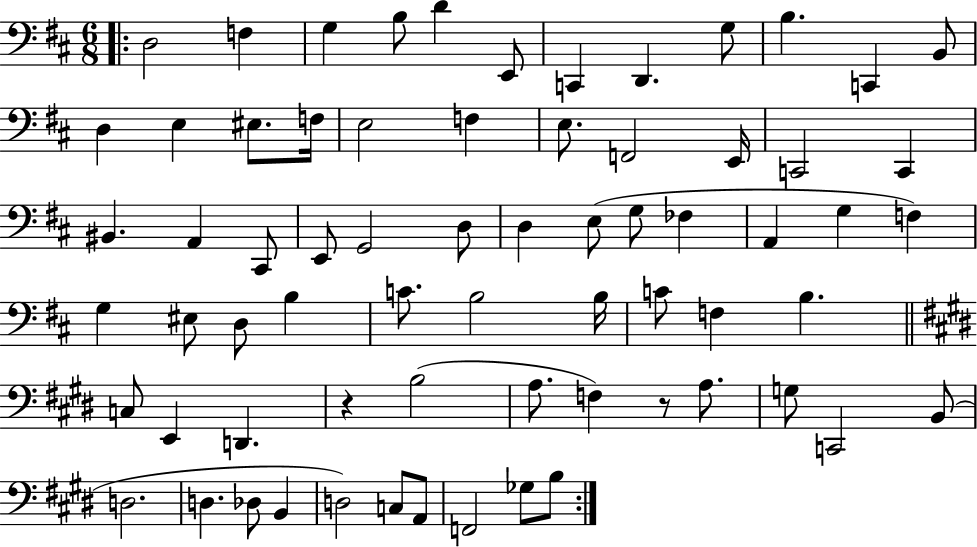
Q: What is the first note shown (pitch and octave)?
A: D3